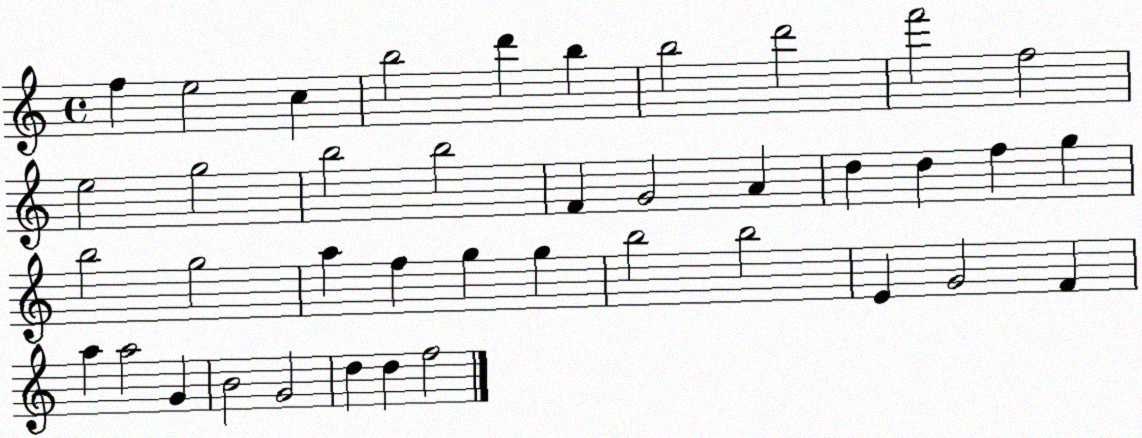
X:1
T:
M:C
L:1/8
K:C
f2 e4 c2 | b4 d'2 b2 | b4 d'4 | f'4 f4 |
e4 g4 | b4 b4 | F2 G4 A2 | d2 d2 f2 g2 |
b4 g4 | a2 f2 g2 g2 | b4 b4 | E2 G4 F2 |
a2 a4 G2 | B4 G4 | d2 d2 f4 |]